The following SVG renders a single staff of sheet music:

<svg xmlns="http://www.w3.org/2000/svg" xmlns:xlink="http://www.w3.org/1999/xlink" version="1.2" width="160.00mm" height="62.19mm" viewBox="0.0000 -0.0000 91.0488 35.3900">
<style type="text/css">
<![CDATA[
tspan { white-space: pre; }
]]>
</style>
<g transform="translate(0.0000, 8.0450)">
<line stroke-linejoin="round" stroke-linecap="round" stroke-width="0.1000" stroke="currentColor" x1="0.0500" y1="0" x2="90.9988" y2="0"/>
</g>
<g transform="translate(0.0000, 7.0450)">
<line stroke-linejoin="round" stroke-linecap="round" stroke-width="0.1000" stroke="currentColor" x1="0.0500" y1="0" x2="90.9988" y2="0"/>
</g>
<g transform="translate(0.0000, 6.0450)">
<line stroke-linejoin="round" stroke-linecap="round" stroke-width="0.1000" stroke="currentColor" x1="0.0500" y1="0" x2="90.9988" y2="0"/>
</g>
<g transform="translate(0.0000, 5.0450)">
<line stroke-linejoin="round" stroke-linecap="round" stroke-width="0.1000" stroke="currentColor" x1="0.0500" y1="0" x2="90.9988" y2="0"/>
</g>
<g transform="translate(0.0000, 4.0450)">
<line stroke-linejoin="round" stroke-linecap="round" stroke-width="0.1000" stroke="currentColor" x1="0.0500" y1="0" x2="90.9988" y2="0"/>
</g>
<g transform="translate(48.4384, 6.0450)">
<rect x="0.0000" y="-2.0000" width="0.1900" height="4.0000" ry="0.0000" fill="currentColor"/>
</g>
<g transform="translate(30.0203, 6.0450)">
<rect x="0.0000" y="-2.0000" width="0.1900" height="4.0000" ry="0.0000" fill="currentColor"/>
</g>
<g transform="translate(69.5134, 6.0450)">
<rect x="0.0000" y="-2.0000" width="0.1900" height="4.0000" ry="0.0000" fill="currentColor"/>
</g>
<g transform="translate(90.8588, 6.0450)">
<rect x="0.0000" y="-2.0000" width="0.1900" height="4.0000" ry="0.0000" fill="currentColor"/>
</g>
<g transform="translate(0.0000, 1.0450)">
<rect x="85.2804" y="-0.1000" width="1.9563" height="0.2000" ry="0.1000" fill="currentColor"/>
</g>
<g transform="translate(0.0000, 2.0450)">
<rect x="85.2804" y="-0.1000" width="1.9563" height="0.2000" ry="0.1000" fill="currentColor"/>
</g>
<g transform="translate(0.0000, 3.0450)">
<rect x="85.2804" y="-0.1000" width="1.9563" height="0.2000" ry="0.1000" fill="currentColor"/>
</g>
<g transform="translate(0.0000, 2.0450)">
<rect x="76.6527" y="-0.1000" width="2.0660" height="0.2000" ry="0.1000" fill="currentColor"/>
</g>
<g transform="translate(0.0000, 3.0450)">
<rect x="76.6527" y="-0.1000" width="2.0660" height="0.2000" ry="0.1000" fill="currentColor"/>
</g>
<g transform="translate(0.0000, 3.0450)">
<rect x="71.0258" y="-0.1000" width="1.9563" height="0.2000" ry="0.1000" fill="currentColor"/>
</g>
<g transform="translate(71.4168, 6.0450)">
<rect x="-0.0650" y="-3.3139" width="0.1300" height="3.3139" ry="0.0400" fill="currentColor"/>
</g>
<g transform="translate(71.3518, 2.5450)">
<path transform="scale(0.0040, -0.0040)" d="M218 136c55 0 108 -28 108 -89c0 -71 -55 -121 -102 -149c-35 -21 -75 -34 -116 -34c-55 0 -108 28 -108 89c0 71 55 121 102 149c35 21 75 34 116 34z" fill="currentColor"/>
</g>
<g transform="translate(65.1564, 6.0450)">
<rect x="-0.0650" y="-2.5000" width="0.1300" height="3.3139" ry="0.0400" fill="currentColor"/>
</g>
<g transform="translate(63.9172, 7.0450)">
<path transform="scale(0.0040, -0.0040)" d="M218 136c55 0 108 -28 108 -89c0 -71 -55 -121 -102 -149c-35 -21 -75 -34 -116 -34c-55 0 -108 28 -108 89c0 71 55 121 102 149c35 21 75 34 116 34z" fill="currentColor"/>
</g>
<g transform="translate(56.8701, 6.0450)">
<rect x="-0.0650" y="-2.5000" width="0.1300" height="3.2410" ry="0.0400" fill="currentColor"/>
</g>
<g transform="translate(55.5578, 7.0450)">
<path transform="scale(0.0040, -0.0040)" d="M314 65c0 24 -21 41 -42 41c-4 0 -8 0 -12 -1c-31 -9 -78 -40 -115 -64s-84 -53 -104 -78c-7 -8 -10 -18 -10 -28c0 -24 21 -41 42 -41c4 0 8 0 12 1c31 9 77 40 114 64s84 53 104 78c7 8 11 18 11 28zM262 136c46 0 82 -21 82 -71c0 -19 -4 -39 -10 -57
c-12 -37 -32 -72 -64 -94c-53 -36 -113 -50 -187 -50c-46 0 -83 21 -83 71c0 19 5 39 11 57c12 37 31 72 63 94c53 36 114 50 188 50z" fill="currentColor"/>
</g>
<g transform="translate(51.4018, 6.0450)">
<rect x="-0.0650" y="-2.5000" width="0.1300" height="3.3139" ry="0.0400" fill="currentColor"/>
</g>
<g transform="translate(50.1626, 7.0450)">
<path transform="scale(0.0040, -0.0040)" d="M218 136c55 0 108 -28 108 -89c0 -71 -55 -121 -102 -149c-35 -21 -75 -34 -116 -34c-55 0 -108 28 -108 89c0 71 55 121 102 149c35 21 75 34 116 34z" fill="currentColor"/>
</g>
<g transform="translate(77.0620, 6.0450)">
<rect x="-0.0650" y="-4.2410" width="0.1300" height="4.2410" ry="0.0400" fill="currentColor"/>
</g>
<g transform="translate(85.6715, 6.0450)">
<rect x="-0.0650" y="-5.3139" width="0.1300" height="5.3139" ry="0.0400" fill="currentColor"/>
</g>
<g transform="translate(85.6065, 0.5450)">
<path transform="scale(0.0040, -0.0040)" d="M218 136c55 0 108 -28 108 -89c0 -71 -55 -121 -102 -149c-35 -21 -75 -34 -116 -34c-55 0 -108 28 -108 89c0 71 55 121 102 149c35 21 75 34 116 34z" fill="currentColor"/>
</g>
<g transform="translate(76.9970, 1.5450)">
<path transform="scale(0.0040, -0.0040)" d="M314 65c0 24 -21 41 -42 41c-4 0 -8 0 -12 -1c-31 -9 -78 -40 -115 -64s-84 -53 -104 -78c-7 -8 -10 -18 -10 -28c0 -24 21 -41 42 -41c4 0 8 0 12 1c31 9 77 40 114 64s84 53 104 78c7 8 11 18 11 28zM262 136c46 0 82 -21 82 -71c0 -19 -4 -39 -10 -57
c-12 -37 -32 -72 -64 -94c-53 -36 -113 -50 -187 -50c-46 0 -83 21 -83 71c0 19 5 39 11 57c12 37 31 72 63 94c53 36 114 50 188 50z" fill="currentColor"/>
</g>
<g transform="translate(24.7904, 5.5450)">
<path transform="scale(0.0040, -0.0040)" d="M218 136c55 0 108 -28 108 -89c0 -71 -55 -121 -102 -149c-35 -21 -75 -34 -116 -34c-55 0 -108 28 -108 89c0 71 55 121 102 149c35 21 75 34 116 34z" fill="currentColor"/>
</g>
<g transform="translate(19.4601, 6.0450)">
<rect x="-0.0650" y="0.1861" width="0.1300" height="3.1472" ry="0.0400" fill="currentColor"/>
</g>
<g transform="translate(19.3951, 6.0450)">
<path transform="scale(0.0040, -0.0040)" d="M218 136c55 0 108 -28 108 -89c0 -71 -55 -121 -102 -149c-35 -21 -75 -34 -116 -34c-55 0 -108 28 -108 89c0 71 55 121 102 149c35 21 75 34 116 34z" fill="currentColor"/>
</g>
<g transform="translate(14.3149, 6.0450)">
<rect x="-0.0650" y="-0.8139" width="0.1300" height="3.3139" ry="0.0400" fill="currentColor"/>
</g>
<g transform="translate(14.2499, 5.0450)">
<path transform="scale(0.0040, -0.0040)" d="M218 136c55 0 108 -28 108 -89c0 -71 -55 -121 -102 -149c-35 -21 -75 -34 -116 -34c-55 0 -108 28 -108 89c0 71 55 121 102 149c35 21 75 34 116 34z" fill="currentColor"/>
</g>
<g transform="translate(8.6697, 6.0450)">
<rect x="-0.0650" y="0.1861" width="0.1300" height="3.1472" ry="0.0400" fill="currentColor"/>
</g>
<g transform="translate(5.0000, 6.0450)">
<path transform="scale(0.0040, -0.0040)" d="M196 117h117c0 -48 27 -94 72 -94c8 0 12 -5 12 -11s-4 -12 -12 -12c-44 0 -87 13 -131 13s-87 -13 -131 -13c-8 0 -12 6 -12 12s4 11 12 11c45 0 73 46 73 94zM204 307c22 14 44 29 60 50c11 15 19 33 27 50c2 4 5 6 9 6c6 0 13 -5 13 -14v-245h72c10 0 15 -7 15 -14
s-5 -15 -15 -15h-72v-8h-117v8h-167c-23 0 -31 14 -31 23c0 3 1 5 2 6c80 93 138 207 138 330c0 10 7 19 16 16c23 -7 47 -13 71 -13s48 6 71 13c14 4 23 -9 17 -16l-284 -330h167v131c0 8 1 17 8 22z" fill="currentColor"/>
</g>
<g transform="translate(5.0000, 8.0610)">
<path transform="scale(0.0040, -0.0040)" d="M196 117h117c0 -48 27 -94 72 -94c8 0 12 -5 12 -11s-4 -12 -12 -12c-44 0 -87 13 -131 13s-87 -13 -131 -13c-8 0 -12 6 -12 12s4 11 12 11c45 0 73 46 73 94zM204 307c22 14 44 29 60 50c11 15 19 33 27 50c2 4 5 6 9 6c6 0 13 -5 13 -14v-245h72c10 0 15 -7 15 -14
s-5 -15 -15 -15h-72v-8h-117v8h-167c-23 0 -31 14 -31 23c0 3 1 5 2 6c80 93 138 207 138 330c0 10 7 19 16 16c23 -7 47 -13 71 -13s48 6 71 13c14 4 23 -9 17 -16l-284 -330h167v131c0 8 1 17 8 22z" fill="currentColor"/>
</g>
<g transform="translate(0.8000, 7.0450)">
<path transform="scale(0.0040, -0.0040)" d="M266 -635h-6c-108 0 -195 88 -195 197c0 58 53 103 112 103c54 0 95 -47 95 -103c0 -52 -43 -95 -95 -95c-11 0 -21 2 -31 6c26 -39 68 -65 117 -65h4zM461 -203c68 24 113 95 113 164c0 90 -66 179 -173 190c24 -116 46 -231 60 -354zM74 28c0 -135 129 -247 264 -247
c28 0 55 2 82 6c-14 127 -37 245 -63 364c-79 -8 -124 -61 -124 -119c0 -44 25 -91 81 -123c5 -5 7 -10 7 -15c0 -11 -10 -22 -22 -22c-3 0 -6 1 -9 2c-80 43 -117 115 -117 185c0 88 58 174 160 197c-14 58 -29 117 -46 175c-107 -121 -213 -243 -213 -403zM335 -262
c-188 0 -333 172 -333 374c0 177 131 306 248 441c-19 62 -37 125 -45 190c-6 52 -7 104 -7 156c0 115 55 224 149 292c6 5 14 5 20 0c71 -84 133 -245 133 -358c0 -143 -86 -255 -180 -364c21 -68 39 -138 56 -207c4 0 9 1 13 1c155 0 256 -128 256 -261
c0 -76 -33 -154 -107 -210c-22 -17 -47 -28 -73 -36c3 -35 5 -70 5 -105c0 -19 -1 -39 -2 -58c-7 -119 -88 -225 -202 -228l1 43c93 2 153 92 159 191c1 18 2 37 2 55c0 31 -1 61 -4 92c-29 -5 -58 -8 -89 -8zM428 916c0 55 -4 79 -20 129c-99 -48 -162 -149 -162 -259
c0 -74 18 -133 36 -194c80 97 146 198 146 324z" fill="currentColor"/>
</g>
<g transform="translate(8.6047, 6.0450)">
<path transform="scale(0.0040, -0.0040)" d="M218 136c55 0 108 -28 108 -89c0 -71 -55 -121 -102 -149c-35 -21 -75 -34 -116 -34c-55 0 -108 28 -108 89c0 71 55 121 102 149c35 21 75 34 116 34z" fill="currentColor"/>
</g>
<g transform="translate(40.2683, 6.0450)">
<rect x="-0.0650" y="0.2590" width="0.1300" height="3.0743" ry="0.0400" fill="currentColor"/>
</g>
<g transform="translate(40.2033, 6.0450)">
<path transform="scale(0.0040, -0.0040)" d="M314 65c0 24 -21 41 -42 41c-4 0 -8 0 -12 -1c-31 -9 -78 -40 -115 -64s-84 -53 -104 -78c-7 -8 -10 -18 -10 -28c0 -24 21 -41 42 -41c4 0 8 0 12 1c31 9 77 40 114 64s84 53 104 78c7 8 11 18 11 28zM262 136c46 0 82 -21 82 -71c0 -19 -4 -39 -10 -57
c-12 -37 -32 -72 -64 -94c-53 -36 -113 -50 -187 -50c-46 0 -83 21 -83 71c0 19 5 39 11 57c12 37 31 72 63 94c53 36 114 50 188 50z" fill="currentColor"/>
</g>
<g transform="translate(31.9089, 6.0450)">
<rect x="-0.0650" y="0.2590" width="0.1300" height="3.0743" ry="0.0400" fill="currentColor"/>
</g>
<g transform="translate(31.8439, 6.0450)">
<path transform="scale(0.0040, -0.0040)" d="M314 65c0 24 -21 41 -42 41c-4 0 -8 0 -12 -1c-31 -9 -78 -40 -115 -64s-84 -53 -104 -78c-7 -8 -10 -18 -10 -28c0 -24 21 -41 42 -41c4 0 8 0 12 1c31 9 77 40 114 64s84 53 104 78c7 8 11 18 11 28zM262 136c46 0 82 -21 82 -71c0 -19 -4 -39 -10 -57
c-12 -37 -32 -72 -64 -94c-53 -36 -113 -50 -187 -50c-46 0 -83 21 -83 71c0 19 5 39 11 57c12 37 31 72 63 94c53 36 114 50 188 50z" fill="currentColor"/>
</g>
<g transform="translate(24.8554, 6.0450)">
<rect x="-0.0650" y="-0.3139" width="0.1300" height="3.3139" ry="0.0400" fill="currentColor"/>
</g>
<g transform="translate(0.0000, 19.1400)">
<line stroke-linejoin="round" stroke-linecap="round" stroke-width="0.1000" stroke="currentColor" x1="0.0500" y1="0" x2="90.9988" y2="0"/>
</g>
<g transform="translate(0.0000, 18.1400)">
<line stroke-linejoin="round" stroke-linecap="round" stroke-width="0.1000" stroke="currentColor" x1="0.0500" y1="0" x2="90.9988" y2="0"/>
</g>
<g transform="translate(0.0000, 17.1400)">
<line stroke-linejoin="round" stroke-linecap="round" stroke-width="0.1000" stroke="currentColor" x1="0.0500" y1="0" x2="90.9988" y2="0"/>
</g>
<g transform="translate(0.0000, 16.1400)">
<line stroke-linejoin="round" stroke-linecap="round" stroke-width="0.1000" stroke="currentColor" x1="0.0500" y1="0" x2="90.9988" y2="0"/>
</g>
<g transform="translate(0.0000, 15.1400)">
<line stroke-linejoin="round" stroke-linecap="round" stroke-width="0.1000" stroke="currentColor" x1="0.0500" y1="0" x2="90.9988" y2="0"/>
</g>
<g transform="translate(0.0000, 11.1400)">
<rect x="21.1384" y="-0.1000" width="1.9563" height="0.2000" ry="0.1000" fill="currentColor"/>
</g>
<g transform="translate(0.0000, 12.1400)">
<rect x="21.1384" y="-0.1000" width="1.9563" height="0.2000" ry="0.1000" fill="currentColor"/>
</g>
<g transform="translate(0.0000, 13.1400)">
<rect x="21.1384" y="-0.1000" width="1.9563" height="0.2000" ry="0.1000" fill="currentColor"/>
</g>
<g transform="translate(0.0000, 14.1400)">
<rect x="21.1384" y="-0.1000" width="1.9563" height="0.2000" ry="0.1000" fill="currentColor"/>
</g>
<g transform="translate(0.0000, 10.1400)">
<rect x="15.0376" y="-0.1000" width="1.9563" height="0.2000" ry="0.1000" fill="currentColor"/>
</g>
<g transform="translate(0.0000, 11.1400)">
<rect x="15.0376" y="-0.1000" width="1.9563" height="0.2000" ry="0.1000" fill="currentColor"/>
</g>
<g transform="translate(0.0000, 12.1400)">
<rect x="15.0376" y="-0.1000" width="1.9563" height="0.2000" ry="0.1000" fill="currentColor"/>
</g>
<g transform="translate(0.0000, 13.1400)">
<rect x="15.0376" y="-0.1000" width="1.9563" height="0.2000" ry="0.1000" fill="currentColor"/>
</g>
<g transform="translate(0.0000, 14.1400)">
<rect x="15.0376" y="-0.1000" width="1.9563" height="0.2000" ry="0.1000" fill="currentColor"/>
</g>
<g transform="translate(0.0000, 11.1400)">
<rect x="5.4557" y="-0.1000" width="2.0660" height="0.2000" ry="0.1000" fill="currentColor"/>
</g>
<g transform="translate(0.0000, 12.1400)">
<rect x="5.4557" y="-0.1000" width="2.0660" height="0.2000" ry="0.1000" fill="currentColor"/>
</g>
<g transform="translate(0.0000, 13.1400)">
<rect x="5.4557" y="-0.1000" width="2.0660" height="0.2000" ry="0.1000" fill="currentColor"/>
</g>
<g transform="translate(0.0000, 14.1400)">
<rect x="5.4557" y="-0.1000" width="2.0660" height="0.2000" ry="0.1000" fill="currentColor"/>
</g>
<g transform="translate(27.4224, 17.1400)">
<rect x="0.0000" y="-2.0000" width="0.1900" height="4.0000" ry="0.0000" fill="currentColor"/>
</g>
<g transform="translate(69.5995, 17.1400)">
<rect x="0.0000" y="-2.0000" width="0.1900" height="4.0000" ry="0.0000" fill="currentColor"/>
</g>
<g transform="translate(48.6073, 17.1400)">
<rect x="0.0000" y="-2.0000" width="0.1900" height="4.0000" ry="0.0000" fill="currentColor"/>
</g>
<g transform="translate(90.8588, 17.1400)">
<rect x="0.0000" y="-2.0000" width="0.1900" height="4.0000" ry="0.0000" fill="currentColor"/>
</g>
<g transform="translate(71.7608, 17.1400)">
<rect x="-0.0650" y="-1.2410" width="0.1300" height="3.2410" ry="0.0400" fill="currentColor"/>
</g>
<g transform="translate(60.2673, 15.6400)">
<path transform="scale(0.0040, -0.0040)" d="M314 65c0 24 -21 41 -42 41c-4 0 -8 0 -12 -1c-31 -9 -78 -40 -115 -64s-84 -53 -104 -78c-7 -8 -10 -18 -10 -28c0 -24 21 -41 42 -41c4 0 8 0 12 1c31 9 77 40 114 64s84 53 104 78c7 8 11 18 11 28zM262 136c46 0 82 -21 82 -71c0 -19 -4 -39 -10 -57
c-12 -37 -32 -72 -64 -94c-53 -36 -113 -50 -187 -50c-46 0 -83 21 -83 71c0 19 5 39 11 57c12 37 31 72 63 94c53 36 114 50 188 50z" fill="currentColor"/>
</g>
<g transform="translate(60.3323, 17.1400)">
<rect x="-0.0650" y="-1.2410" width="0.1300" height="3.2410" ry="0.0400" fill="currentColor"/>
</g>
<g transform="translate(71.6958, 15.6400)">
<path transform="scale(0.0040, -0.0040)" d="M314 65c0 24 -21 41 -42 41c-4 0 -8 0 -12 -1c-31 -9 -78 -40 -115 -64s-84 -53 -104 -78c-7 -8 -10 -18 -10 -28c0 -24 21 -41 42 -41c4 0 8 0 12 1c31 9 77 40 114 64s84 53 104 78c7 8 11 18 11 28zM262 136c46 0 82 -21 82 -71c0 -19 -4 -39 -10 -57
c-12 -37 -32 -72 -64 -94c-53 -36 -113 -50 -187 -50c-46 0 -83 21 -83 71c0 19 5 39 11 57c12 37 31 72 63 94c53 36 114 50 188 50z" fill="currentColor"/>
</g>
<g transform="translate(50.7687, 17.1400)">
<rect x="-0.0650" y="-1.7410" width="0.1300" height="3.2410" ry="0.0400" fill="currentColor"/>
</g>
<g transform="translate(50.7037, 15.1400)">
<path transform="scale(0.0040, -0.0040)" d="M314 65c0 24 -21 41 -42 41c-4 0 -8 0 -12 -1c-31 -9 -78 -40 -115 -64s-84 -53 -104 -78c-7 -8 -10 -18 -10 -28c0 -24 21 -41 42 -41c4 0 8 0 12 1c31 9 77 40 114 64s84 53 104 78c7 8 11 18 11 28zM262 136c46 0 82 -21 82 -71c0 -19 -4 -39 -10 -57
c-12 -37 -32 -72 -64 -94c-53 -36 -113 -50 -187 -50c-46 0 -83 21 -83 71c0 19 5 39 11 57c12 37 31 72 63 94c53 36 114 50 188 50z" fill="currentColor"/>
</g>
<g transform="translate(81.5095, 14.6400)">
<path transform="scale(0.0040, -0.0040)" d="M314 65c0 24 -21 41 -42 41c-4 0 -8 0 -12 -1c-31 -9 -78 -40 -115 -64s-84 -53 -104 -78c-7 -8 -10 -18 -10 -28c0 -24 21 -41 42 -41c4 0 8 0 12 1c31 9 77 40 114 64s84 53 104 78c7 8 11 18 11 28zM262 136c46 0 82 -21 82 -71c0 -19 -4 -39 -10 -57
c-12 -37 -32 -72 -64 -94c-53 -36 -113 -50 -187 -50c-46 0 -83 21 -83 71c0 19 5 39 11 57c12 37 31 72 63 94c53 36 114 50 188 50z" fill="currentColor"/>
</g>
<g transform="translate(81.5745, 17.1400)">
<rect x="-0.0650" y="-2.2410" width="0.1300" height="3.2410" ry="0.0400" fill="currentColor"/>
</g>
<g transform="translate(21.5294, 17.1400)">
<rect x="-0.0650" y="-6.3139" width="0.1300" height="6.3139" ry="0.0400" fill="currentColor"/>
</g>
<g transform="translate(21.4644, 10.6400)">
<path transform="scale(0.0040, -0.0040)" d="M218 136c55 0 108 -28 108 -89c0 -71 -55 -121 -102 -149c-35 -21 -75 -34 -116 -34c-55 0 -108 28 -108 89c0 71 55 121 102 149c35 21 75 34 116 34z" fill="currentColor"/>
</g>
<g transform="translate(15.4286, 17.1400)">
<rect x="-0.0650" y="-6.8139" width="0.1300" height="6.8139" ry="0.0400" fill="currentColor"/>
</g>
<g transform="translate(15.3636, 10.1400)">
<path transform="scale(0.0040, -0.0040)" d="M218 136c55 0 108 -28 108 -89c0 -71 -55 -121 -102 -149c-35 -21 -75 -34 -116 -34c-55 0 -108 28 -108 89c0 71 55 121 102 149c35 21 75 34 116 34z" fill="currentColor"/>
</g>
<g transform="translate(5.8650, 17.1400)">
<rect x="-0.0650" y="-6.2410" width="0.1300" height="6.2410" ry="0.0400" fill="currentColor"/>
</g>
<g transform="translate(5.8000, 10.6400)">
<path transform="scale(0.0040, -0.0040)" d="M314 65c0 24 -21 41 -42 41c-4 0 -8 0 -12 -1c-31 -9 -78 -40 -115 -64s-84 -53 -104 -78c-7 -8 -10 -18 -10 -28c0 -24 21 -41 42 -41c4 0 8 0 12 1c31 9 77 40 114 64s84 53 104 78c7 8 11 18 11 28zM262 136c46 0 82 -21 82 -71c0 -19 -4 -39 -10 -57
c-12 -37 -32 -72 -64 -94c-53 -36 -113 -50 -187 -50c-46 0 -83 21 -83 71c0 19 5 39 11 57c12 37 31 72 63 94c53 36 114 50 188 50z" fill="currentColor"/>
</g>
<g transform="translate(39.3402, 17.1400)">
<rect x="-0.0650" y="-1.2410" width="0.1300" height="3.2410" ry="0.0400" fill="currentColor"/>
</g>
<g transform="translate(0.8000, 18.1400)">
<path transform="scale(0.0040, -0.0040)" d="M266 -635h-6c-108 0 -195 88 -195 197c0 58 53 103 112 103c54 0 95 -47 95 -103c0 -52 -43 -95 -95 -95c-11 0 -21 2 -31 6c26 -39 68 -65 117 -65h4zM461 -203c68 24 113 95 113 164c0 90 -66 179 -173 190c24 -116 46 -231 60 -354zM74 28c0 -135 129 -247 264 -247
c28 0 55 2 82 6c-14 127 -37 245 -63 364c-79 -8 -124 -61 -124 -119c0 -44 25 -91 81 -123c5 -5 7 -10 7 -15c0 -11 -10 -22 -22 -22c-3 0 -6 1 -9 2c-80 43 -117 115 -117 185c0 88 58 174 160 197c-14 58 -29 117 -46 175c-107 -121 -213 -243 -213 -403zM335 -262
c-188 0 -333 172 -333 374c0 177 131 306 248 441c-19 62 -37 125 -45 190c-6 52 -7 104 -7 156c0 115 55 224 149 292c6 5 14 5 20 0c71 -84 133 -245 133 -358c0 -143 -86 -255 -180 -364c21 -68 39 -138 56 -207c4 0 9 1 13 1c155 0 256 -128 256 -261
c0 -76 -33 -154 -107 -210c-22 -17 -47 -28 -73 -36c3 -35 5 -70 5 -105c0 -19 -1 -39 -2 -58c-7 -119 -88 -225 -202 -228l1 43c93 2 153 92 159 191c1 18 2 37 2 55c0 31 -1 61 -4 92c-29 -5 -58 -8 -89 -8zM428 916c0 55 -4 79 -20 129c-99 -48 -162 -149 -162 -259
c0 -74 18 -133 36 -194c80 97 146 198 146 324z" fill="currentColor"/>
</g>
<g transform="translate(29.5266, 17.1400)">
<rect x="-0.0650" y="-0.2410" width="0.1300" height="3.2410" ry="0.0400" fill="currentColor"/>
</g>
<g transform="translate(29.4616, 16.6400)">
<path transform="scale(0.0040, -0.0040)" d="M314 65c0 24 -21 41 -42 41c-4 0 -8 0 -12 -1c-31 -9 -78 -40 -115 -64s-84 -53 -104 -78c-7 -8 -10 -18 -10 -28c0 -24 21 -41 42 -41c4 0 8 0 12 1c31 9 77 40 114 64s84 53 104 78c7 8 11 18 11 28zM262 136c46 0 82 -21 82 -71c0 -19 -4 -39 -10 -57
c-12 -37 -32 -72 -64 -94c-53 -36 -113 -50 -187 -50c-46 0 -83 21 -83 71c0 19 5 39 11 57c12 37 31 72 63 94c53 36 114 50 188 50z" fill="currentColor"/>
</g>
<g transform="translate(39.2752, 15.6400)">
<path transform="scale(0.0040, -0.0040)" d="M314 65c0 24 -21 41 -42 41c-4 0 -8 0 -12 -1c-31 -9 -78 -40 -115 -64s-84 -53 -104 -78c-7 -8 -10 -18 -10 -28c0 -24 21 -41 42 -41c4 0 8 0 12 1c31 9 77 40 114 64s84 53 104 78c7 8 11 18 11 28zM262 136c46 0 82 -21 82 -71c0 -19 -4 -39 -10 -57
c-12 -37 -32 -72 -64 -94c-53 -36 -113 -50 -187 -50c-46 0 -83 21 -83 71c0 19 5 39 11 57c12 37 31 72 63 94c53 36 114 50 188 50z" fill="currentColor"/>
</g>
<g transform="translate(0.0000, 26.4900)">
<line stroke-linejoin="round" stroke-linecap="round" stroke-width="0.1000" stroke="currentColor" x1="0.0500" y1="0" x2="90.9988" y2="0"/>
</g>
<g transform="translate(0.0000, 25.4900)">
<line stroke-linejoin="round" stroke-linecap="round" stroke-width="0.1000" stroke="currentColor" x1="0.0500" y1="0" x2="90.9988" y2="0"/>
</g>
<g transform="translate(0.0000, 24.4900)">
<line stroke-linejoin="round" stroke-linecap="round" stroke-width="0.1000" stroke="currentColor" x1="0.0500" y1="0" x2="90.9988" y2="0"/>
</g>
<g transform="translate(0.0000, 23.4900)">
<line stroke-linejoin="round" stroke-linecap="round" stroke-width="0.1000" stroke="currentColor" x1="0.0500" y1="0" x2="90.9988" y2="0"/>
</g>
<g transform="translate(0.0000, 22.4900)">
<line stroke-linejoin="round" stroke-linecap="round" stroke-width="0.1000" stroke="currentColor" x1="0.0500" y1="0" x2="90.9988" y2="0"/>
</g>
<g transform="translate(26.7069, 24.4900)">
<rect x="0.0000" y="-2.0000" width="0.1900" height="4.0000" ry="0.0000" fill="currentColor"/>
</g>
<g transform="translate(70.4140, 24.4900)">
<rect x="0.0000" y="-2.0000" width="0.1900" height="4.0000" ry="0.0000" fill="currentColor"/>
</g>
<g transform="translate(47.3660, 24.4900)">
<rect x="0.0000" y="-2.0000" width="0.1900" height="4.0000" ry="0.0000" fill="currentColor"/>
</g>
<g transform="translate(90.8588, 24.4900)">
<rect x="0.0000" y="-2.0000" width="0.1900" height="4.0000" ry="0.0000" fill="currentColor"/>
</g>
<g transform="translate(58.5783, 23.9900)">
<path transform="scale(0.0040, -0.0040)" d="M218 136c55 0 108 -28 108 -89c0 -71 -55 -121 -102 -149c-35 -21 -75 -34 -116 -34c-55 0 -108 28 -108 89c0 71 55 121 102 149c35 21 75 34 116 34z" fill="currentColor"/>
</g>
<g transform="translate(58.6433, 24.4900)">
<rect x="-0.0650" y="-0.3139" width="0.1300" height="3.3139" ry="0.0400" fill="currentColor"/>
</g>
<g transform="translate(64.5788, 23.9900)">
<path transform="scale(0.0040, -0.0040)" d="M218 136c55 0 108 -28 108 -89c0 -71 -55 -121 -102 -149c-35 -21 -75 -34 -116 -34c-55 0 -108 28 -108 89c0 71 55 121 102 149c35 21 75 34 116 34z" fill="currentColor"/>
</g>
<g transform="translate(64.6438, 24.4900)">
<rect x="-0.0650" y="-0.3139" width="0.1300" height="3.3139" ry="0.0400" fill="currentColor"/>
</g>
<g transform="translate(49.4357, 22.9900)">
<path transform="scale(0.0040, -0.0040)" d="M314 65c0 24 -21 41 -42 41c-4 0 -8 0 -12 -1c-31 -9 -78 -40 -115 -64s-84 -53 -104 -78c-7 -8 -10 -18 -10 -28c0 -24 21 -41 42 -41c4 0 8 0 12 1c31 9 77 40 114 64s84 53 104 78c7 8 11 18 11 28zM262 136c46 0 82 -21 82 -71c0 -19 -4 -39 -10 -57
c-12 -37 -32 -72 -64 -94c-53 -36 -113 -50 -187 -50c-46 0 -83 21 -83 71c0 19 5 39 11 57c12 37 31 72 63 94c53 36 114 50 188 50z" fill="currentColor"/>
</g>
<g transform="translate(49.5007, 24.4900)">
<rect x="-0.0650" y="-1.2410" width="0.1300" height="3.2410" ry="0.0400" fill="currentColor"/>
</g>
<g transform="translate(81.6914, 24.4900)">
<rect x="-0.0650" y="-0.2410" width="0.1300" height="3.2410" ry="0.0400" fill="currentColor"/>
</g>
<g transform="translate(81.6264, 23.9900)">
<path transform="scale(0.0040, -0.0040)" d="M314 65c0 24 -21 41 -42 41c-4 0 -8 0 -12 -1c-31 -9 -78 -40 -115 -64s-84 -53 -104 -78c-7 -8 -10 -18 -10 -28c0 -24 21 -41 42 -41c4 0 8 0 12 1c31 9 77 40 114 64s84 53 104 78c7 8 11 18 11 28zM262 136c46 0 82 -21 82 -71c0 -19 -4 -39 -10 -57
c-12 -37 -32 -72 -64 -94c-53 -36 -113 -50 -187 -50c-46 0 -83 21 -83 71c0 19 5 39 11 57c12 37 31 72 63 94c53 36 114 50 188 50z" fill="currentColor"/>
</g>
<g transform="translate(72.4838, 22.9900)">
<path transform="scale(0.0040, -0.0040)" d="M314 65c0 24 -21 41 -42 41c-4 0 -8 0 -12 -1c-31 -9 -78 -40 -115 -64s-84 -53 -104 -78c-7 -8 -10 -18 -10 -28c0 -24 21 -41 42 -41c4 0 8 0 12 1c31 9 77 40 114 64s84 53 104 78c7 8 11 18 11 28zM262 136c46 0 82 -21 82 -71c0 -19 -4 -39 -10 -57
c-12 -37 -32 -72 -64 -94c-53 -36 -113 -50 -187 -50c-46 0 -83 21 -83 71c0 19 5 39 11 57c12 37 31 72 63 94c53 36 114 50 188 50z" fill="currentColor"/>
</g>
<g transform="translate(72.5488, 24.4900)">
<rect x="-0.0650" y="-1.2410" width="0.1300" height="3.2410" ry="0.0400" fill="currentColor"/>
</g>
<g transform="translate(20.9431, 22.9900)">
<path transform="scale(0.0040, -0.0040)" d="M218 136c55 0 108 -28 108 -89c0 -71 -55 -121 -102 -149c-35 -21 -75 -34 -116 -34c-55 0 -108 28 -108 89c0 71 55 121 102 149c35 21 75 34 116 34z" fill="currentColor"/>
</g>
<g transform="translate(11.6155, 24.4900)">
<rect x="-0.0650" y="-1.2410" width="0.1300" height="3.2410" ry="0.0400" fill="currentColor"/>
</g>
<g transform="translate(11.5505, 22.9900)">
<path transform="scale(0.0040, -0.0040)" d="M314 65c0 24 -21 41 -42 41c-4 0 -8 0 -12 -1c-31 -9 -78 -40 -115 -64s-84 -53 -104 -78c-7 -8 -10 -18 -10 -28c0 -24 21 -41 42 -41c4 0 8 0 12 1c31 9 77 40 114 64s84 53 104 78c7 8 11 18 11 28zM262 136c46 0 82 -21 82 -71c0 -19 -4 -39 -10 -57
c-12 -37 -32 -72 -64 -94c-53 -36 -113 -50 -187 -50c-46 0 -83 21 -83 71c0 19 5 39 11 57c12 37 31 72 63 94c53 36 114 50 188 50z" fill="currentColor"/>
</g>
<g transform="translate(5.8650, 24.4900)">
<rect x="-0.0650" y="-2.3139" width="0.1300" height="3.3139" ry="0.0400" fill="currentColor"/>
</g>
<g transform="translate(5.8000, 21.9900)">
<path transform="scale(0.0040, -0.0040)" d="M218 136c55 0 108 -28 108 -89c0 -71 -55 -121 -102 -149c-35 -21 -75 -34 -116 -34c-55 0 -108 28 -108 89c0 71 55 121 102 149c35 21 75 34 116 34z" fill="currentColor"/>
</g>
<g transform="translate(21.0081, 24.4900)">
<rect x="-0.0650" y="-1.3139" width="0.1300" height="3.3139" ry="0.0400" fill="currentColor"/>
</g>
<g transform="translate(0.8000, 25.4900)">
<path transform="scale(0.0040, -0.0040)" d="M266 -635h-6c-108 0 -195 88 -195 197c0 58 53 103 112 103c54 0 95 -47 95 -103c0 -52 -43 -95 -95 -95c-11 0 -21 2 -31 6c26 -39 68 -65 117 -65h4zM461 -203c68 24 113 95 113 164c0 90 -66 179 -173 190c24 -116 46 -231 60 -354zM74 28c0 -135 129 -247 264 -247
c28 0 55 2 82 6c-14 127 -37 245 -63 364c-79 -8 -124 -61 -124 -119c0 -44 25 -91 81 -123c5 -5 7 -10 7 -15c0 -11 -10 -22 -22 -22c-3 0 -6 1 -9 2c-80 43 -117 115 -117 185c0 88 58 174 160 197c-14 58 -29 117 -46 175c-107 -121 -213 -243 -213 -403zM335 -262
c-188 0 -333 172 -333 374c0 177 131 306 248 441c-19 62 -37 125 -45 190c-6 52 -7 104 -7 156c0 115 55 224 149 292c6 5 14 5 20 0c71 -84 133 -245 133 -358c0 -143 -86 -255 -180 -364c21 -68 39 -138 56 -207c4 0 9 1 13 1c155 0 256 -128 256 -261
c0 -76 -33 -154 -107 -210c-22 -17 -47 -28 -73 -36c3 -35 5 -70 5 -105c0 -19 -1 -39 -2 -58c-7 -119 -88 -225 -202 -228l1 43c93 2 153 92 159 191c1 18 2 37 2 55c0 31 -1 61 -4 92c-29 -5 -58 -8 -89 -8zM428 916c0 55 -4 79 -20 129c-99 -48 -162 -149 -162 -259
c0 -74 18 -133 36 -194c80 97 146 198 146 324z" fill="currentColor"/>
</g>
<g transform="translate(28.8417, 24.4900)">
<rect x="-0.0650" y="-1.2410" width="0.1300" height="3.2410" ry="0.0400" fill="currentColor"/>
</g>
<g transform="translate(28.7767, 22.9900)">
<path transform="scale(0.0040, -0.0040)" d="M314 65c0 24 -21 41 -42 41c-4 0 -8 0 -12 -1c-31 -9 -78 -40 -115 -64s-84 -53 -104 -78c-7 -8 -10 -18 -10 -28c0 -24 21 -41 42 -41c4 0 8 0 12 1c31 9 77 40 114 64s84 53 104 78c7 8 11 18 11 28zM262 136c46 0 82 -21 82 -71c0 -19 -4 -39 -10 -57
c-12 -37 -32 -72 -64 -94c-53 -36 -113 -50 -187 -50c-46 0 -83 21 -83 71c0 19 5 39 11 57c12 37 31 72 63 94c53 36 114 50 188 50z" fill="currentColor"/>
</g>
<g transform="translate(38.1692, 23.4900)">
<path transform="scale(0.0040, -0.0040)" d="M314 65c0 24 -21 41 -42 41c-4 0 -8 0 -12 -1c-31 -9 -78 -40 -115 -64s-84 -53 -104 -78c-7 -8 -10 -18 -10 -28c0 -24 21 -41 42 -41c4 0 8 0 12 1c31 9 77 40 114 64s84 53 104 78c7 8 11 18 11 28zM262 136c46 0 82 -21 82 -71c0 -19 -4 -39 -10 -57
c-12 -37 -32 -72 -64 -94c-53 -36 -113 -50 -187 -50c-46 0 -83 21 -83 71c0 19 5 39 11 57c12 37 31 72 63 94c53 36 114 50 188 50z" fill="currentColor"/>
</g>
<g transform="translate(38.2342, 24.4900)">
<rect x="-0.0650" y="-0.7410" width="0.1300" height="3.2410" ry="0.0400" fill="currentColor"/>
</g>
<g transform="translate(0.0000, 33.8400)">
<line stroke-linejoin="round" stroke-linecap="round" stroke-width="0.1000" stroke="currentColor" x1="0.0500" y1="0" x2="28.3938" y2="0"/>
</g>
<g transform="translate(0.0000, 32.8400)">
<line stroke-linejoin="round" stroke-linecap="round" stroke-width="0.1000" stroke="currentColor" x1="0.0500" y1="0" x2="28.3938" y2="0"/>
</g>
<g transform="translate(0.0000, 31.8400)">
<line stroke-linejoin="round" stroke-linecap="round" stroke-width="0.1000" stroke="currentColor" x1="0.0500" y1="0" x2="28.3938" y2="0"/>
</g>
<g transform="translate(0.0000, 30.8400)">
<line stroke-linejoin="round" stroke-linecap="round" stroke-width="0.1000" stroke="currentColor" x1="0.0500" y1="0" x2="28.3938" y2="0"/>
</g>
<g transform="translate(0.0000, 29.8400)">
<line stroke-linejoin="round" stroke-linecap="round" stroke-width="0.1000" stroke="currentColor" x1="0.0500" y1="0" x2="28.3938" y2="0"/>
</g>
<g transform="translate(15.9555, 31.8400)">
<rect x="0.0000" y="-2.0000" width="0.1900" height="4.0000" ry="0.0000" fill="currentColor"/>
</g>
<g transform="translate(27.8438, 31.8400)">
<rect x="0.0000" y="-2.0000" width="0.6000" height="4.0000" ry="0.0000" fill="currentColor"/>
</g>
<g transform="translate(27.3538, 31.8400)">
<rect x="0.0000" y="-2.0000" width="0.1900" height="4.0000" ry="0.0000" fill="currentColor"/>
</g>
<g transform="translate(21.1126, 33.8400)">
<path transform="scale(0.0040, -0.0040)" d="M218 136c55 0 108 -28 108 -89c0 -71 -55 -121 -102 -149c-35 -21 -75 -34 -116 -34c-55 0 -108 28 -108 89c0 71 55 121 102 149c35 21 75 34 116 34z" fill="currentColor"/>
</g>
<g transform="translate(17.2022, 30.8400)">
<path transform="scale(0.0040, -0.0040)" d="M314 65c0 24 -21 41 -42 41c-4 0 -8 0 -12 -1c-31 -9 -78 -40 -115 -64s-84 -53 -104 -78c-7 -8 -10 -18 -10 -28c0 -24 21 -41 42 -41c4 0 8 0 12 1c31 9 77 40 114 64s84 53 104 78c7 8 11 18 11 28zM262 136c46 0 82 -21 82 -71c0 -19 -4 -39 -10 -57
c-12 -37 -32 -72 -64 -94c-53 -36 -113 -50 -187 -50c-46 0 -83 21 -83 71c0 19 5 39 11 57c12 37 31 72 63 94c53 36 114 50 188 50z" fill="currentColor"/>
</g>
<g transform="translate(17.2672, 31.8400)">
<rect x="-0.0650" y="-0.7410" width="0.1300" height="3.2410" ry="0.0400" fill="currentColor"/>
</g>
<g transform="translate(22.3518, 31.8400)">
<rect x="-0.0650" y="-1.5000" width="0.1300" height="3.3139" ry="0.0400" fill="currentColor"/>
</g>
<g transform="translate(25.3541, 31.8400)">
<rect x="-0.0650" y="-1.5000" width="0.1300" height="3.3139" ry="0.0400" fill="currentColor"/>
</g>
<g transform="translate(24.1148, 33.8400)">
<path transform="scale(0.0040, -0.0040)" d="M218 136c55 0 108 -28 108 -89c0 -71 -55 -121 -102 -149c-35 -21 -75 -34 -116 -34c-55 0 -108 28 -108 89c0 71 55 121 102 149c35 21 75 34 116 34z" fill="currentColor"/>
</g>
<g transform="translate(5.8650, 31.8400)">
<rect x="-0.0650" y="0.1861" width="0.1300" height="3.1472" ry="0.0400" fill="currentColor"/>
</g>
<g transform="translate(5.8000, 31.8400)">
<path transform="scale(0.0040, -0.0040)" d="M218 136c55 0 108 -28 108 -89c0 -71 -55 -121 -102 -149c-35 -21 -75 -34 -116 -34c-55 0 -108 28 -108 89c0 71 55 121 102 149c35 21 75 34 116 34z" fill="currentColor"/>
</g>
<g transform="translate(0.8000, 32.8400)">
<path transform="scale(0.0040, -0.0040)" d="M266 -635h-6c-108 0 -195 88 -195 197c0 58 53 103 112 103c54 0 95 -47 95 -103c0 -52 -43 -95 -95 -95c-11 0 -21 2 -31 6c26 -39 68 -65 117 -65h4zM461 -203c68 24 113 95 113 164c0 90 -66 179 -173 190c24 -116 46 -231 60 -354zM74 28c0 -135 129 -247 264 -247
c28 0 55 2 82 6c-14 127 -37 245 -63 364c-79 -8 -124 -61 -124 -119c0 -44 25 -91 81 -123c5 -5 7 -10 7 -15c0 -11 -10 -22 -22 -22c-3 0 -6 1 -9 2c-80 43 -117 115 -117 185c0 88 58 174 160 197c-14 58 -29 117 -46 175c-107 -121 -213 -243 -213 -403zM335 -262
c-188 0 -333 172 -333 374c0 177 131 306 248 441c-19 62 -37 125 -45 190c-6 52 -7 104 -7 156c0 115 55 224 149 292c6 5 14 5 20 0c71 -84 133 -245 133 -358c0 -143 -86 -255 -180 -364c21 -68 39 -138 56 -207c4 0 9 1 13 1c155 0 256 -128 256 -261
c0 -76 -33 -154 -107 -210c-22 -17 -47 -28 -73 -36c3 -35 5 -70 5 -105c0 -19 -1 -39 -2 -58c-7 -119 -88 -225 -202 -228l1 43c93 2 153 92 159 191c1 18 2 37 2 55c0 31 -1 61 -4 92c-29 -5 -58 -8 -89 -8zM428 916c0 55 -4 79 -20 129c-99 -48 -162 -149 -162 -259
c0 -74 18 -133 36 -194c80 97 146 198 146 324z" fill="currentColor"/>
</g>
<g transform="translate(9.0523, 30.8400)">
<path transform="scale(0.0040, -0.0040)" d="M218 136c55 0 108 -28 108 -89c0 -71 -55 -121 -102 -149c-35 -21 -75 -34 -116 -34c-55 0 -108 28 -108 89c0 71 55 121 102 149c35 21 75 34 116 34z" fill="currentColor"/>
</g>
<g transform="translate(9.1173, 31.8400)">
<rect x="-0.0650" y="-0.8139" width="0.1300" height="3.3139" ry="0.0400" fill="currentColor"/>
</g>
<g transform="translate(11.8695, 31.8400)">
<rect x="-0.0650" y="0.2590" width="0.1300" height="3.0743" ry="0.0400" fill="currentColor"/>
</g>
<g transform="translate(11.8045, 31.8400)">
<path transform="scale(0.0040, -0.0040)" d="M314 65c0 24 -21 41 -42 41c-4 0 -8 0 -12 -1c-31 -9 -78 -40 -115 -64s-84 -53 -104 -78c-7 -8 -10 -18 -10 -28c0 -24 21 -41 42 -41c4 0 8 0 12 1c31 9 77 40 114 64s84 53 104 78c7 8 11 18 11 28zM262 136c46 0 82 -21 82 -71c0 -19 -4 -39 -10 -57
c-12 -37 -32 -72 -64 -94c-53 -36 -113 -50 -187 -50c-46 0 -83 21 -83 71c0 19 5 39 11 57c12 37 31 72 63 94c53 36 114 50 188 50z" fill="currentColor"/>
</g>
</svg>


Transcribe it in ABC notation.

X:1
T:
M:4/4
L:1/8
K:C
B2 d2 B2 c2 | B4 B4 | G2 G4 G2 | b2 d'4 f'2 |
a'4 b'2 a'2 | c4 e4 | f4 e4 | e4 g4 |
g2 e4 e2 | e4 d4 | e4 c2 c2 | e4 c4 |
B2 d2 B4 | d4 E2 E2 |]